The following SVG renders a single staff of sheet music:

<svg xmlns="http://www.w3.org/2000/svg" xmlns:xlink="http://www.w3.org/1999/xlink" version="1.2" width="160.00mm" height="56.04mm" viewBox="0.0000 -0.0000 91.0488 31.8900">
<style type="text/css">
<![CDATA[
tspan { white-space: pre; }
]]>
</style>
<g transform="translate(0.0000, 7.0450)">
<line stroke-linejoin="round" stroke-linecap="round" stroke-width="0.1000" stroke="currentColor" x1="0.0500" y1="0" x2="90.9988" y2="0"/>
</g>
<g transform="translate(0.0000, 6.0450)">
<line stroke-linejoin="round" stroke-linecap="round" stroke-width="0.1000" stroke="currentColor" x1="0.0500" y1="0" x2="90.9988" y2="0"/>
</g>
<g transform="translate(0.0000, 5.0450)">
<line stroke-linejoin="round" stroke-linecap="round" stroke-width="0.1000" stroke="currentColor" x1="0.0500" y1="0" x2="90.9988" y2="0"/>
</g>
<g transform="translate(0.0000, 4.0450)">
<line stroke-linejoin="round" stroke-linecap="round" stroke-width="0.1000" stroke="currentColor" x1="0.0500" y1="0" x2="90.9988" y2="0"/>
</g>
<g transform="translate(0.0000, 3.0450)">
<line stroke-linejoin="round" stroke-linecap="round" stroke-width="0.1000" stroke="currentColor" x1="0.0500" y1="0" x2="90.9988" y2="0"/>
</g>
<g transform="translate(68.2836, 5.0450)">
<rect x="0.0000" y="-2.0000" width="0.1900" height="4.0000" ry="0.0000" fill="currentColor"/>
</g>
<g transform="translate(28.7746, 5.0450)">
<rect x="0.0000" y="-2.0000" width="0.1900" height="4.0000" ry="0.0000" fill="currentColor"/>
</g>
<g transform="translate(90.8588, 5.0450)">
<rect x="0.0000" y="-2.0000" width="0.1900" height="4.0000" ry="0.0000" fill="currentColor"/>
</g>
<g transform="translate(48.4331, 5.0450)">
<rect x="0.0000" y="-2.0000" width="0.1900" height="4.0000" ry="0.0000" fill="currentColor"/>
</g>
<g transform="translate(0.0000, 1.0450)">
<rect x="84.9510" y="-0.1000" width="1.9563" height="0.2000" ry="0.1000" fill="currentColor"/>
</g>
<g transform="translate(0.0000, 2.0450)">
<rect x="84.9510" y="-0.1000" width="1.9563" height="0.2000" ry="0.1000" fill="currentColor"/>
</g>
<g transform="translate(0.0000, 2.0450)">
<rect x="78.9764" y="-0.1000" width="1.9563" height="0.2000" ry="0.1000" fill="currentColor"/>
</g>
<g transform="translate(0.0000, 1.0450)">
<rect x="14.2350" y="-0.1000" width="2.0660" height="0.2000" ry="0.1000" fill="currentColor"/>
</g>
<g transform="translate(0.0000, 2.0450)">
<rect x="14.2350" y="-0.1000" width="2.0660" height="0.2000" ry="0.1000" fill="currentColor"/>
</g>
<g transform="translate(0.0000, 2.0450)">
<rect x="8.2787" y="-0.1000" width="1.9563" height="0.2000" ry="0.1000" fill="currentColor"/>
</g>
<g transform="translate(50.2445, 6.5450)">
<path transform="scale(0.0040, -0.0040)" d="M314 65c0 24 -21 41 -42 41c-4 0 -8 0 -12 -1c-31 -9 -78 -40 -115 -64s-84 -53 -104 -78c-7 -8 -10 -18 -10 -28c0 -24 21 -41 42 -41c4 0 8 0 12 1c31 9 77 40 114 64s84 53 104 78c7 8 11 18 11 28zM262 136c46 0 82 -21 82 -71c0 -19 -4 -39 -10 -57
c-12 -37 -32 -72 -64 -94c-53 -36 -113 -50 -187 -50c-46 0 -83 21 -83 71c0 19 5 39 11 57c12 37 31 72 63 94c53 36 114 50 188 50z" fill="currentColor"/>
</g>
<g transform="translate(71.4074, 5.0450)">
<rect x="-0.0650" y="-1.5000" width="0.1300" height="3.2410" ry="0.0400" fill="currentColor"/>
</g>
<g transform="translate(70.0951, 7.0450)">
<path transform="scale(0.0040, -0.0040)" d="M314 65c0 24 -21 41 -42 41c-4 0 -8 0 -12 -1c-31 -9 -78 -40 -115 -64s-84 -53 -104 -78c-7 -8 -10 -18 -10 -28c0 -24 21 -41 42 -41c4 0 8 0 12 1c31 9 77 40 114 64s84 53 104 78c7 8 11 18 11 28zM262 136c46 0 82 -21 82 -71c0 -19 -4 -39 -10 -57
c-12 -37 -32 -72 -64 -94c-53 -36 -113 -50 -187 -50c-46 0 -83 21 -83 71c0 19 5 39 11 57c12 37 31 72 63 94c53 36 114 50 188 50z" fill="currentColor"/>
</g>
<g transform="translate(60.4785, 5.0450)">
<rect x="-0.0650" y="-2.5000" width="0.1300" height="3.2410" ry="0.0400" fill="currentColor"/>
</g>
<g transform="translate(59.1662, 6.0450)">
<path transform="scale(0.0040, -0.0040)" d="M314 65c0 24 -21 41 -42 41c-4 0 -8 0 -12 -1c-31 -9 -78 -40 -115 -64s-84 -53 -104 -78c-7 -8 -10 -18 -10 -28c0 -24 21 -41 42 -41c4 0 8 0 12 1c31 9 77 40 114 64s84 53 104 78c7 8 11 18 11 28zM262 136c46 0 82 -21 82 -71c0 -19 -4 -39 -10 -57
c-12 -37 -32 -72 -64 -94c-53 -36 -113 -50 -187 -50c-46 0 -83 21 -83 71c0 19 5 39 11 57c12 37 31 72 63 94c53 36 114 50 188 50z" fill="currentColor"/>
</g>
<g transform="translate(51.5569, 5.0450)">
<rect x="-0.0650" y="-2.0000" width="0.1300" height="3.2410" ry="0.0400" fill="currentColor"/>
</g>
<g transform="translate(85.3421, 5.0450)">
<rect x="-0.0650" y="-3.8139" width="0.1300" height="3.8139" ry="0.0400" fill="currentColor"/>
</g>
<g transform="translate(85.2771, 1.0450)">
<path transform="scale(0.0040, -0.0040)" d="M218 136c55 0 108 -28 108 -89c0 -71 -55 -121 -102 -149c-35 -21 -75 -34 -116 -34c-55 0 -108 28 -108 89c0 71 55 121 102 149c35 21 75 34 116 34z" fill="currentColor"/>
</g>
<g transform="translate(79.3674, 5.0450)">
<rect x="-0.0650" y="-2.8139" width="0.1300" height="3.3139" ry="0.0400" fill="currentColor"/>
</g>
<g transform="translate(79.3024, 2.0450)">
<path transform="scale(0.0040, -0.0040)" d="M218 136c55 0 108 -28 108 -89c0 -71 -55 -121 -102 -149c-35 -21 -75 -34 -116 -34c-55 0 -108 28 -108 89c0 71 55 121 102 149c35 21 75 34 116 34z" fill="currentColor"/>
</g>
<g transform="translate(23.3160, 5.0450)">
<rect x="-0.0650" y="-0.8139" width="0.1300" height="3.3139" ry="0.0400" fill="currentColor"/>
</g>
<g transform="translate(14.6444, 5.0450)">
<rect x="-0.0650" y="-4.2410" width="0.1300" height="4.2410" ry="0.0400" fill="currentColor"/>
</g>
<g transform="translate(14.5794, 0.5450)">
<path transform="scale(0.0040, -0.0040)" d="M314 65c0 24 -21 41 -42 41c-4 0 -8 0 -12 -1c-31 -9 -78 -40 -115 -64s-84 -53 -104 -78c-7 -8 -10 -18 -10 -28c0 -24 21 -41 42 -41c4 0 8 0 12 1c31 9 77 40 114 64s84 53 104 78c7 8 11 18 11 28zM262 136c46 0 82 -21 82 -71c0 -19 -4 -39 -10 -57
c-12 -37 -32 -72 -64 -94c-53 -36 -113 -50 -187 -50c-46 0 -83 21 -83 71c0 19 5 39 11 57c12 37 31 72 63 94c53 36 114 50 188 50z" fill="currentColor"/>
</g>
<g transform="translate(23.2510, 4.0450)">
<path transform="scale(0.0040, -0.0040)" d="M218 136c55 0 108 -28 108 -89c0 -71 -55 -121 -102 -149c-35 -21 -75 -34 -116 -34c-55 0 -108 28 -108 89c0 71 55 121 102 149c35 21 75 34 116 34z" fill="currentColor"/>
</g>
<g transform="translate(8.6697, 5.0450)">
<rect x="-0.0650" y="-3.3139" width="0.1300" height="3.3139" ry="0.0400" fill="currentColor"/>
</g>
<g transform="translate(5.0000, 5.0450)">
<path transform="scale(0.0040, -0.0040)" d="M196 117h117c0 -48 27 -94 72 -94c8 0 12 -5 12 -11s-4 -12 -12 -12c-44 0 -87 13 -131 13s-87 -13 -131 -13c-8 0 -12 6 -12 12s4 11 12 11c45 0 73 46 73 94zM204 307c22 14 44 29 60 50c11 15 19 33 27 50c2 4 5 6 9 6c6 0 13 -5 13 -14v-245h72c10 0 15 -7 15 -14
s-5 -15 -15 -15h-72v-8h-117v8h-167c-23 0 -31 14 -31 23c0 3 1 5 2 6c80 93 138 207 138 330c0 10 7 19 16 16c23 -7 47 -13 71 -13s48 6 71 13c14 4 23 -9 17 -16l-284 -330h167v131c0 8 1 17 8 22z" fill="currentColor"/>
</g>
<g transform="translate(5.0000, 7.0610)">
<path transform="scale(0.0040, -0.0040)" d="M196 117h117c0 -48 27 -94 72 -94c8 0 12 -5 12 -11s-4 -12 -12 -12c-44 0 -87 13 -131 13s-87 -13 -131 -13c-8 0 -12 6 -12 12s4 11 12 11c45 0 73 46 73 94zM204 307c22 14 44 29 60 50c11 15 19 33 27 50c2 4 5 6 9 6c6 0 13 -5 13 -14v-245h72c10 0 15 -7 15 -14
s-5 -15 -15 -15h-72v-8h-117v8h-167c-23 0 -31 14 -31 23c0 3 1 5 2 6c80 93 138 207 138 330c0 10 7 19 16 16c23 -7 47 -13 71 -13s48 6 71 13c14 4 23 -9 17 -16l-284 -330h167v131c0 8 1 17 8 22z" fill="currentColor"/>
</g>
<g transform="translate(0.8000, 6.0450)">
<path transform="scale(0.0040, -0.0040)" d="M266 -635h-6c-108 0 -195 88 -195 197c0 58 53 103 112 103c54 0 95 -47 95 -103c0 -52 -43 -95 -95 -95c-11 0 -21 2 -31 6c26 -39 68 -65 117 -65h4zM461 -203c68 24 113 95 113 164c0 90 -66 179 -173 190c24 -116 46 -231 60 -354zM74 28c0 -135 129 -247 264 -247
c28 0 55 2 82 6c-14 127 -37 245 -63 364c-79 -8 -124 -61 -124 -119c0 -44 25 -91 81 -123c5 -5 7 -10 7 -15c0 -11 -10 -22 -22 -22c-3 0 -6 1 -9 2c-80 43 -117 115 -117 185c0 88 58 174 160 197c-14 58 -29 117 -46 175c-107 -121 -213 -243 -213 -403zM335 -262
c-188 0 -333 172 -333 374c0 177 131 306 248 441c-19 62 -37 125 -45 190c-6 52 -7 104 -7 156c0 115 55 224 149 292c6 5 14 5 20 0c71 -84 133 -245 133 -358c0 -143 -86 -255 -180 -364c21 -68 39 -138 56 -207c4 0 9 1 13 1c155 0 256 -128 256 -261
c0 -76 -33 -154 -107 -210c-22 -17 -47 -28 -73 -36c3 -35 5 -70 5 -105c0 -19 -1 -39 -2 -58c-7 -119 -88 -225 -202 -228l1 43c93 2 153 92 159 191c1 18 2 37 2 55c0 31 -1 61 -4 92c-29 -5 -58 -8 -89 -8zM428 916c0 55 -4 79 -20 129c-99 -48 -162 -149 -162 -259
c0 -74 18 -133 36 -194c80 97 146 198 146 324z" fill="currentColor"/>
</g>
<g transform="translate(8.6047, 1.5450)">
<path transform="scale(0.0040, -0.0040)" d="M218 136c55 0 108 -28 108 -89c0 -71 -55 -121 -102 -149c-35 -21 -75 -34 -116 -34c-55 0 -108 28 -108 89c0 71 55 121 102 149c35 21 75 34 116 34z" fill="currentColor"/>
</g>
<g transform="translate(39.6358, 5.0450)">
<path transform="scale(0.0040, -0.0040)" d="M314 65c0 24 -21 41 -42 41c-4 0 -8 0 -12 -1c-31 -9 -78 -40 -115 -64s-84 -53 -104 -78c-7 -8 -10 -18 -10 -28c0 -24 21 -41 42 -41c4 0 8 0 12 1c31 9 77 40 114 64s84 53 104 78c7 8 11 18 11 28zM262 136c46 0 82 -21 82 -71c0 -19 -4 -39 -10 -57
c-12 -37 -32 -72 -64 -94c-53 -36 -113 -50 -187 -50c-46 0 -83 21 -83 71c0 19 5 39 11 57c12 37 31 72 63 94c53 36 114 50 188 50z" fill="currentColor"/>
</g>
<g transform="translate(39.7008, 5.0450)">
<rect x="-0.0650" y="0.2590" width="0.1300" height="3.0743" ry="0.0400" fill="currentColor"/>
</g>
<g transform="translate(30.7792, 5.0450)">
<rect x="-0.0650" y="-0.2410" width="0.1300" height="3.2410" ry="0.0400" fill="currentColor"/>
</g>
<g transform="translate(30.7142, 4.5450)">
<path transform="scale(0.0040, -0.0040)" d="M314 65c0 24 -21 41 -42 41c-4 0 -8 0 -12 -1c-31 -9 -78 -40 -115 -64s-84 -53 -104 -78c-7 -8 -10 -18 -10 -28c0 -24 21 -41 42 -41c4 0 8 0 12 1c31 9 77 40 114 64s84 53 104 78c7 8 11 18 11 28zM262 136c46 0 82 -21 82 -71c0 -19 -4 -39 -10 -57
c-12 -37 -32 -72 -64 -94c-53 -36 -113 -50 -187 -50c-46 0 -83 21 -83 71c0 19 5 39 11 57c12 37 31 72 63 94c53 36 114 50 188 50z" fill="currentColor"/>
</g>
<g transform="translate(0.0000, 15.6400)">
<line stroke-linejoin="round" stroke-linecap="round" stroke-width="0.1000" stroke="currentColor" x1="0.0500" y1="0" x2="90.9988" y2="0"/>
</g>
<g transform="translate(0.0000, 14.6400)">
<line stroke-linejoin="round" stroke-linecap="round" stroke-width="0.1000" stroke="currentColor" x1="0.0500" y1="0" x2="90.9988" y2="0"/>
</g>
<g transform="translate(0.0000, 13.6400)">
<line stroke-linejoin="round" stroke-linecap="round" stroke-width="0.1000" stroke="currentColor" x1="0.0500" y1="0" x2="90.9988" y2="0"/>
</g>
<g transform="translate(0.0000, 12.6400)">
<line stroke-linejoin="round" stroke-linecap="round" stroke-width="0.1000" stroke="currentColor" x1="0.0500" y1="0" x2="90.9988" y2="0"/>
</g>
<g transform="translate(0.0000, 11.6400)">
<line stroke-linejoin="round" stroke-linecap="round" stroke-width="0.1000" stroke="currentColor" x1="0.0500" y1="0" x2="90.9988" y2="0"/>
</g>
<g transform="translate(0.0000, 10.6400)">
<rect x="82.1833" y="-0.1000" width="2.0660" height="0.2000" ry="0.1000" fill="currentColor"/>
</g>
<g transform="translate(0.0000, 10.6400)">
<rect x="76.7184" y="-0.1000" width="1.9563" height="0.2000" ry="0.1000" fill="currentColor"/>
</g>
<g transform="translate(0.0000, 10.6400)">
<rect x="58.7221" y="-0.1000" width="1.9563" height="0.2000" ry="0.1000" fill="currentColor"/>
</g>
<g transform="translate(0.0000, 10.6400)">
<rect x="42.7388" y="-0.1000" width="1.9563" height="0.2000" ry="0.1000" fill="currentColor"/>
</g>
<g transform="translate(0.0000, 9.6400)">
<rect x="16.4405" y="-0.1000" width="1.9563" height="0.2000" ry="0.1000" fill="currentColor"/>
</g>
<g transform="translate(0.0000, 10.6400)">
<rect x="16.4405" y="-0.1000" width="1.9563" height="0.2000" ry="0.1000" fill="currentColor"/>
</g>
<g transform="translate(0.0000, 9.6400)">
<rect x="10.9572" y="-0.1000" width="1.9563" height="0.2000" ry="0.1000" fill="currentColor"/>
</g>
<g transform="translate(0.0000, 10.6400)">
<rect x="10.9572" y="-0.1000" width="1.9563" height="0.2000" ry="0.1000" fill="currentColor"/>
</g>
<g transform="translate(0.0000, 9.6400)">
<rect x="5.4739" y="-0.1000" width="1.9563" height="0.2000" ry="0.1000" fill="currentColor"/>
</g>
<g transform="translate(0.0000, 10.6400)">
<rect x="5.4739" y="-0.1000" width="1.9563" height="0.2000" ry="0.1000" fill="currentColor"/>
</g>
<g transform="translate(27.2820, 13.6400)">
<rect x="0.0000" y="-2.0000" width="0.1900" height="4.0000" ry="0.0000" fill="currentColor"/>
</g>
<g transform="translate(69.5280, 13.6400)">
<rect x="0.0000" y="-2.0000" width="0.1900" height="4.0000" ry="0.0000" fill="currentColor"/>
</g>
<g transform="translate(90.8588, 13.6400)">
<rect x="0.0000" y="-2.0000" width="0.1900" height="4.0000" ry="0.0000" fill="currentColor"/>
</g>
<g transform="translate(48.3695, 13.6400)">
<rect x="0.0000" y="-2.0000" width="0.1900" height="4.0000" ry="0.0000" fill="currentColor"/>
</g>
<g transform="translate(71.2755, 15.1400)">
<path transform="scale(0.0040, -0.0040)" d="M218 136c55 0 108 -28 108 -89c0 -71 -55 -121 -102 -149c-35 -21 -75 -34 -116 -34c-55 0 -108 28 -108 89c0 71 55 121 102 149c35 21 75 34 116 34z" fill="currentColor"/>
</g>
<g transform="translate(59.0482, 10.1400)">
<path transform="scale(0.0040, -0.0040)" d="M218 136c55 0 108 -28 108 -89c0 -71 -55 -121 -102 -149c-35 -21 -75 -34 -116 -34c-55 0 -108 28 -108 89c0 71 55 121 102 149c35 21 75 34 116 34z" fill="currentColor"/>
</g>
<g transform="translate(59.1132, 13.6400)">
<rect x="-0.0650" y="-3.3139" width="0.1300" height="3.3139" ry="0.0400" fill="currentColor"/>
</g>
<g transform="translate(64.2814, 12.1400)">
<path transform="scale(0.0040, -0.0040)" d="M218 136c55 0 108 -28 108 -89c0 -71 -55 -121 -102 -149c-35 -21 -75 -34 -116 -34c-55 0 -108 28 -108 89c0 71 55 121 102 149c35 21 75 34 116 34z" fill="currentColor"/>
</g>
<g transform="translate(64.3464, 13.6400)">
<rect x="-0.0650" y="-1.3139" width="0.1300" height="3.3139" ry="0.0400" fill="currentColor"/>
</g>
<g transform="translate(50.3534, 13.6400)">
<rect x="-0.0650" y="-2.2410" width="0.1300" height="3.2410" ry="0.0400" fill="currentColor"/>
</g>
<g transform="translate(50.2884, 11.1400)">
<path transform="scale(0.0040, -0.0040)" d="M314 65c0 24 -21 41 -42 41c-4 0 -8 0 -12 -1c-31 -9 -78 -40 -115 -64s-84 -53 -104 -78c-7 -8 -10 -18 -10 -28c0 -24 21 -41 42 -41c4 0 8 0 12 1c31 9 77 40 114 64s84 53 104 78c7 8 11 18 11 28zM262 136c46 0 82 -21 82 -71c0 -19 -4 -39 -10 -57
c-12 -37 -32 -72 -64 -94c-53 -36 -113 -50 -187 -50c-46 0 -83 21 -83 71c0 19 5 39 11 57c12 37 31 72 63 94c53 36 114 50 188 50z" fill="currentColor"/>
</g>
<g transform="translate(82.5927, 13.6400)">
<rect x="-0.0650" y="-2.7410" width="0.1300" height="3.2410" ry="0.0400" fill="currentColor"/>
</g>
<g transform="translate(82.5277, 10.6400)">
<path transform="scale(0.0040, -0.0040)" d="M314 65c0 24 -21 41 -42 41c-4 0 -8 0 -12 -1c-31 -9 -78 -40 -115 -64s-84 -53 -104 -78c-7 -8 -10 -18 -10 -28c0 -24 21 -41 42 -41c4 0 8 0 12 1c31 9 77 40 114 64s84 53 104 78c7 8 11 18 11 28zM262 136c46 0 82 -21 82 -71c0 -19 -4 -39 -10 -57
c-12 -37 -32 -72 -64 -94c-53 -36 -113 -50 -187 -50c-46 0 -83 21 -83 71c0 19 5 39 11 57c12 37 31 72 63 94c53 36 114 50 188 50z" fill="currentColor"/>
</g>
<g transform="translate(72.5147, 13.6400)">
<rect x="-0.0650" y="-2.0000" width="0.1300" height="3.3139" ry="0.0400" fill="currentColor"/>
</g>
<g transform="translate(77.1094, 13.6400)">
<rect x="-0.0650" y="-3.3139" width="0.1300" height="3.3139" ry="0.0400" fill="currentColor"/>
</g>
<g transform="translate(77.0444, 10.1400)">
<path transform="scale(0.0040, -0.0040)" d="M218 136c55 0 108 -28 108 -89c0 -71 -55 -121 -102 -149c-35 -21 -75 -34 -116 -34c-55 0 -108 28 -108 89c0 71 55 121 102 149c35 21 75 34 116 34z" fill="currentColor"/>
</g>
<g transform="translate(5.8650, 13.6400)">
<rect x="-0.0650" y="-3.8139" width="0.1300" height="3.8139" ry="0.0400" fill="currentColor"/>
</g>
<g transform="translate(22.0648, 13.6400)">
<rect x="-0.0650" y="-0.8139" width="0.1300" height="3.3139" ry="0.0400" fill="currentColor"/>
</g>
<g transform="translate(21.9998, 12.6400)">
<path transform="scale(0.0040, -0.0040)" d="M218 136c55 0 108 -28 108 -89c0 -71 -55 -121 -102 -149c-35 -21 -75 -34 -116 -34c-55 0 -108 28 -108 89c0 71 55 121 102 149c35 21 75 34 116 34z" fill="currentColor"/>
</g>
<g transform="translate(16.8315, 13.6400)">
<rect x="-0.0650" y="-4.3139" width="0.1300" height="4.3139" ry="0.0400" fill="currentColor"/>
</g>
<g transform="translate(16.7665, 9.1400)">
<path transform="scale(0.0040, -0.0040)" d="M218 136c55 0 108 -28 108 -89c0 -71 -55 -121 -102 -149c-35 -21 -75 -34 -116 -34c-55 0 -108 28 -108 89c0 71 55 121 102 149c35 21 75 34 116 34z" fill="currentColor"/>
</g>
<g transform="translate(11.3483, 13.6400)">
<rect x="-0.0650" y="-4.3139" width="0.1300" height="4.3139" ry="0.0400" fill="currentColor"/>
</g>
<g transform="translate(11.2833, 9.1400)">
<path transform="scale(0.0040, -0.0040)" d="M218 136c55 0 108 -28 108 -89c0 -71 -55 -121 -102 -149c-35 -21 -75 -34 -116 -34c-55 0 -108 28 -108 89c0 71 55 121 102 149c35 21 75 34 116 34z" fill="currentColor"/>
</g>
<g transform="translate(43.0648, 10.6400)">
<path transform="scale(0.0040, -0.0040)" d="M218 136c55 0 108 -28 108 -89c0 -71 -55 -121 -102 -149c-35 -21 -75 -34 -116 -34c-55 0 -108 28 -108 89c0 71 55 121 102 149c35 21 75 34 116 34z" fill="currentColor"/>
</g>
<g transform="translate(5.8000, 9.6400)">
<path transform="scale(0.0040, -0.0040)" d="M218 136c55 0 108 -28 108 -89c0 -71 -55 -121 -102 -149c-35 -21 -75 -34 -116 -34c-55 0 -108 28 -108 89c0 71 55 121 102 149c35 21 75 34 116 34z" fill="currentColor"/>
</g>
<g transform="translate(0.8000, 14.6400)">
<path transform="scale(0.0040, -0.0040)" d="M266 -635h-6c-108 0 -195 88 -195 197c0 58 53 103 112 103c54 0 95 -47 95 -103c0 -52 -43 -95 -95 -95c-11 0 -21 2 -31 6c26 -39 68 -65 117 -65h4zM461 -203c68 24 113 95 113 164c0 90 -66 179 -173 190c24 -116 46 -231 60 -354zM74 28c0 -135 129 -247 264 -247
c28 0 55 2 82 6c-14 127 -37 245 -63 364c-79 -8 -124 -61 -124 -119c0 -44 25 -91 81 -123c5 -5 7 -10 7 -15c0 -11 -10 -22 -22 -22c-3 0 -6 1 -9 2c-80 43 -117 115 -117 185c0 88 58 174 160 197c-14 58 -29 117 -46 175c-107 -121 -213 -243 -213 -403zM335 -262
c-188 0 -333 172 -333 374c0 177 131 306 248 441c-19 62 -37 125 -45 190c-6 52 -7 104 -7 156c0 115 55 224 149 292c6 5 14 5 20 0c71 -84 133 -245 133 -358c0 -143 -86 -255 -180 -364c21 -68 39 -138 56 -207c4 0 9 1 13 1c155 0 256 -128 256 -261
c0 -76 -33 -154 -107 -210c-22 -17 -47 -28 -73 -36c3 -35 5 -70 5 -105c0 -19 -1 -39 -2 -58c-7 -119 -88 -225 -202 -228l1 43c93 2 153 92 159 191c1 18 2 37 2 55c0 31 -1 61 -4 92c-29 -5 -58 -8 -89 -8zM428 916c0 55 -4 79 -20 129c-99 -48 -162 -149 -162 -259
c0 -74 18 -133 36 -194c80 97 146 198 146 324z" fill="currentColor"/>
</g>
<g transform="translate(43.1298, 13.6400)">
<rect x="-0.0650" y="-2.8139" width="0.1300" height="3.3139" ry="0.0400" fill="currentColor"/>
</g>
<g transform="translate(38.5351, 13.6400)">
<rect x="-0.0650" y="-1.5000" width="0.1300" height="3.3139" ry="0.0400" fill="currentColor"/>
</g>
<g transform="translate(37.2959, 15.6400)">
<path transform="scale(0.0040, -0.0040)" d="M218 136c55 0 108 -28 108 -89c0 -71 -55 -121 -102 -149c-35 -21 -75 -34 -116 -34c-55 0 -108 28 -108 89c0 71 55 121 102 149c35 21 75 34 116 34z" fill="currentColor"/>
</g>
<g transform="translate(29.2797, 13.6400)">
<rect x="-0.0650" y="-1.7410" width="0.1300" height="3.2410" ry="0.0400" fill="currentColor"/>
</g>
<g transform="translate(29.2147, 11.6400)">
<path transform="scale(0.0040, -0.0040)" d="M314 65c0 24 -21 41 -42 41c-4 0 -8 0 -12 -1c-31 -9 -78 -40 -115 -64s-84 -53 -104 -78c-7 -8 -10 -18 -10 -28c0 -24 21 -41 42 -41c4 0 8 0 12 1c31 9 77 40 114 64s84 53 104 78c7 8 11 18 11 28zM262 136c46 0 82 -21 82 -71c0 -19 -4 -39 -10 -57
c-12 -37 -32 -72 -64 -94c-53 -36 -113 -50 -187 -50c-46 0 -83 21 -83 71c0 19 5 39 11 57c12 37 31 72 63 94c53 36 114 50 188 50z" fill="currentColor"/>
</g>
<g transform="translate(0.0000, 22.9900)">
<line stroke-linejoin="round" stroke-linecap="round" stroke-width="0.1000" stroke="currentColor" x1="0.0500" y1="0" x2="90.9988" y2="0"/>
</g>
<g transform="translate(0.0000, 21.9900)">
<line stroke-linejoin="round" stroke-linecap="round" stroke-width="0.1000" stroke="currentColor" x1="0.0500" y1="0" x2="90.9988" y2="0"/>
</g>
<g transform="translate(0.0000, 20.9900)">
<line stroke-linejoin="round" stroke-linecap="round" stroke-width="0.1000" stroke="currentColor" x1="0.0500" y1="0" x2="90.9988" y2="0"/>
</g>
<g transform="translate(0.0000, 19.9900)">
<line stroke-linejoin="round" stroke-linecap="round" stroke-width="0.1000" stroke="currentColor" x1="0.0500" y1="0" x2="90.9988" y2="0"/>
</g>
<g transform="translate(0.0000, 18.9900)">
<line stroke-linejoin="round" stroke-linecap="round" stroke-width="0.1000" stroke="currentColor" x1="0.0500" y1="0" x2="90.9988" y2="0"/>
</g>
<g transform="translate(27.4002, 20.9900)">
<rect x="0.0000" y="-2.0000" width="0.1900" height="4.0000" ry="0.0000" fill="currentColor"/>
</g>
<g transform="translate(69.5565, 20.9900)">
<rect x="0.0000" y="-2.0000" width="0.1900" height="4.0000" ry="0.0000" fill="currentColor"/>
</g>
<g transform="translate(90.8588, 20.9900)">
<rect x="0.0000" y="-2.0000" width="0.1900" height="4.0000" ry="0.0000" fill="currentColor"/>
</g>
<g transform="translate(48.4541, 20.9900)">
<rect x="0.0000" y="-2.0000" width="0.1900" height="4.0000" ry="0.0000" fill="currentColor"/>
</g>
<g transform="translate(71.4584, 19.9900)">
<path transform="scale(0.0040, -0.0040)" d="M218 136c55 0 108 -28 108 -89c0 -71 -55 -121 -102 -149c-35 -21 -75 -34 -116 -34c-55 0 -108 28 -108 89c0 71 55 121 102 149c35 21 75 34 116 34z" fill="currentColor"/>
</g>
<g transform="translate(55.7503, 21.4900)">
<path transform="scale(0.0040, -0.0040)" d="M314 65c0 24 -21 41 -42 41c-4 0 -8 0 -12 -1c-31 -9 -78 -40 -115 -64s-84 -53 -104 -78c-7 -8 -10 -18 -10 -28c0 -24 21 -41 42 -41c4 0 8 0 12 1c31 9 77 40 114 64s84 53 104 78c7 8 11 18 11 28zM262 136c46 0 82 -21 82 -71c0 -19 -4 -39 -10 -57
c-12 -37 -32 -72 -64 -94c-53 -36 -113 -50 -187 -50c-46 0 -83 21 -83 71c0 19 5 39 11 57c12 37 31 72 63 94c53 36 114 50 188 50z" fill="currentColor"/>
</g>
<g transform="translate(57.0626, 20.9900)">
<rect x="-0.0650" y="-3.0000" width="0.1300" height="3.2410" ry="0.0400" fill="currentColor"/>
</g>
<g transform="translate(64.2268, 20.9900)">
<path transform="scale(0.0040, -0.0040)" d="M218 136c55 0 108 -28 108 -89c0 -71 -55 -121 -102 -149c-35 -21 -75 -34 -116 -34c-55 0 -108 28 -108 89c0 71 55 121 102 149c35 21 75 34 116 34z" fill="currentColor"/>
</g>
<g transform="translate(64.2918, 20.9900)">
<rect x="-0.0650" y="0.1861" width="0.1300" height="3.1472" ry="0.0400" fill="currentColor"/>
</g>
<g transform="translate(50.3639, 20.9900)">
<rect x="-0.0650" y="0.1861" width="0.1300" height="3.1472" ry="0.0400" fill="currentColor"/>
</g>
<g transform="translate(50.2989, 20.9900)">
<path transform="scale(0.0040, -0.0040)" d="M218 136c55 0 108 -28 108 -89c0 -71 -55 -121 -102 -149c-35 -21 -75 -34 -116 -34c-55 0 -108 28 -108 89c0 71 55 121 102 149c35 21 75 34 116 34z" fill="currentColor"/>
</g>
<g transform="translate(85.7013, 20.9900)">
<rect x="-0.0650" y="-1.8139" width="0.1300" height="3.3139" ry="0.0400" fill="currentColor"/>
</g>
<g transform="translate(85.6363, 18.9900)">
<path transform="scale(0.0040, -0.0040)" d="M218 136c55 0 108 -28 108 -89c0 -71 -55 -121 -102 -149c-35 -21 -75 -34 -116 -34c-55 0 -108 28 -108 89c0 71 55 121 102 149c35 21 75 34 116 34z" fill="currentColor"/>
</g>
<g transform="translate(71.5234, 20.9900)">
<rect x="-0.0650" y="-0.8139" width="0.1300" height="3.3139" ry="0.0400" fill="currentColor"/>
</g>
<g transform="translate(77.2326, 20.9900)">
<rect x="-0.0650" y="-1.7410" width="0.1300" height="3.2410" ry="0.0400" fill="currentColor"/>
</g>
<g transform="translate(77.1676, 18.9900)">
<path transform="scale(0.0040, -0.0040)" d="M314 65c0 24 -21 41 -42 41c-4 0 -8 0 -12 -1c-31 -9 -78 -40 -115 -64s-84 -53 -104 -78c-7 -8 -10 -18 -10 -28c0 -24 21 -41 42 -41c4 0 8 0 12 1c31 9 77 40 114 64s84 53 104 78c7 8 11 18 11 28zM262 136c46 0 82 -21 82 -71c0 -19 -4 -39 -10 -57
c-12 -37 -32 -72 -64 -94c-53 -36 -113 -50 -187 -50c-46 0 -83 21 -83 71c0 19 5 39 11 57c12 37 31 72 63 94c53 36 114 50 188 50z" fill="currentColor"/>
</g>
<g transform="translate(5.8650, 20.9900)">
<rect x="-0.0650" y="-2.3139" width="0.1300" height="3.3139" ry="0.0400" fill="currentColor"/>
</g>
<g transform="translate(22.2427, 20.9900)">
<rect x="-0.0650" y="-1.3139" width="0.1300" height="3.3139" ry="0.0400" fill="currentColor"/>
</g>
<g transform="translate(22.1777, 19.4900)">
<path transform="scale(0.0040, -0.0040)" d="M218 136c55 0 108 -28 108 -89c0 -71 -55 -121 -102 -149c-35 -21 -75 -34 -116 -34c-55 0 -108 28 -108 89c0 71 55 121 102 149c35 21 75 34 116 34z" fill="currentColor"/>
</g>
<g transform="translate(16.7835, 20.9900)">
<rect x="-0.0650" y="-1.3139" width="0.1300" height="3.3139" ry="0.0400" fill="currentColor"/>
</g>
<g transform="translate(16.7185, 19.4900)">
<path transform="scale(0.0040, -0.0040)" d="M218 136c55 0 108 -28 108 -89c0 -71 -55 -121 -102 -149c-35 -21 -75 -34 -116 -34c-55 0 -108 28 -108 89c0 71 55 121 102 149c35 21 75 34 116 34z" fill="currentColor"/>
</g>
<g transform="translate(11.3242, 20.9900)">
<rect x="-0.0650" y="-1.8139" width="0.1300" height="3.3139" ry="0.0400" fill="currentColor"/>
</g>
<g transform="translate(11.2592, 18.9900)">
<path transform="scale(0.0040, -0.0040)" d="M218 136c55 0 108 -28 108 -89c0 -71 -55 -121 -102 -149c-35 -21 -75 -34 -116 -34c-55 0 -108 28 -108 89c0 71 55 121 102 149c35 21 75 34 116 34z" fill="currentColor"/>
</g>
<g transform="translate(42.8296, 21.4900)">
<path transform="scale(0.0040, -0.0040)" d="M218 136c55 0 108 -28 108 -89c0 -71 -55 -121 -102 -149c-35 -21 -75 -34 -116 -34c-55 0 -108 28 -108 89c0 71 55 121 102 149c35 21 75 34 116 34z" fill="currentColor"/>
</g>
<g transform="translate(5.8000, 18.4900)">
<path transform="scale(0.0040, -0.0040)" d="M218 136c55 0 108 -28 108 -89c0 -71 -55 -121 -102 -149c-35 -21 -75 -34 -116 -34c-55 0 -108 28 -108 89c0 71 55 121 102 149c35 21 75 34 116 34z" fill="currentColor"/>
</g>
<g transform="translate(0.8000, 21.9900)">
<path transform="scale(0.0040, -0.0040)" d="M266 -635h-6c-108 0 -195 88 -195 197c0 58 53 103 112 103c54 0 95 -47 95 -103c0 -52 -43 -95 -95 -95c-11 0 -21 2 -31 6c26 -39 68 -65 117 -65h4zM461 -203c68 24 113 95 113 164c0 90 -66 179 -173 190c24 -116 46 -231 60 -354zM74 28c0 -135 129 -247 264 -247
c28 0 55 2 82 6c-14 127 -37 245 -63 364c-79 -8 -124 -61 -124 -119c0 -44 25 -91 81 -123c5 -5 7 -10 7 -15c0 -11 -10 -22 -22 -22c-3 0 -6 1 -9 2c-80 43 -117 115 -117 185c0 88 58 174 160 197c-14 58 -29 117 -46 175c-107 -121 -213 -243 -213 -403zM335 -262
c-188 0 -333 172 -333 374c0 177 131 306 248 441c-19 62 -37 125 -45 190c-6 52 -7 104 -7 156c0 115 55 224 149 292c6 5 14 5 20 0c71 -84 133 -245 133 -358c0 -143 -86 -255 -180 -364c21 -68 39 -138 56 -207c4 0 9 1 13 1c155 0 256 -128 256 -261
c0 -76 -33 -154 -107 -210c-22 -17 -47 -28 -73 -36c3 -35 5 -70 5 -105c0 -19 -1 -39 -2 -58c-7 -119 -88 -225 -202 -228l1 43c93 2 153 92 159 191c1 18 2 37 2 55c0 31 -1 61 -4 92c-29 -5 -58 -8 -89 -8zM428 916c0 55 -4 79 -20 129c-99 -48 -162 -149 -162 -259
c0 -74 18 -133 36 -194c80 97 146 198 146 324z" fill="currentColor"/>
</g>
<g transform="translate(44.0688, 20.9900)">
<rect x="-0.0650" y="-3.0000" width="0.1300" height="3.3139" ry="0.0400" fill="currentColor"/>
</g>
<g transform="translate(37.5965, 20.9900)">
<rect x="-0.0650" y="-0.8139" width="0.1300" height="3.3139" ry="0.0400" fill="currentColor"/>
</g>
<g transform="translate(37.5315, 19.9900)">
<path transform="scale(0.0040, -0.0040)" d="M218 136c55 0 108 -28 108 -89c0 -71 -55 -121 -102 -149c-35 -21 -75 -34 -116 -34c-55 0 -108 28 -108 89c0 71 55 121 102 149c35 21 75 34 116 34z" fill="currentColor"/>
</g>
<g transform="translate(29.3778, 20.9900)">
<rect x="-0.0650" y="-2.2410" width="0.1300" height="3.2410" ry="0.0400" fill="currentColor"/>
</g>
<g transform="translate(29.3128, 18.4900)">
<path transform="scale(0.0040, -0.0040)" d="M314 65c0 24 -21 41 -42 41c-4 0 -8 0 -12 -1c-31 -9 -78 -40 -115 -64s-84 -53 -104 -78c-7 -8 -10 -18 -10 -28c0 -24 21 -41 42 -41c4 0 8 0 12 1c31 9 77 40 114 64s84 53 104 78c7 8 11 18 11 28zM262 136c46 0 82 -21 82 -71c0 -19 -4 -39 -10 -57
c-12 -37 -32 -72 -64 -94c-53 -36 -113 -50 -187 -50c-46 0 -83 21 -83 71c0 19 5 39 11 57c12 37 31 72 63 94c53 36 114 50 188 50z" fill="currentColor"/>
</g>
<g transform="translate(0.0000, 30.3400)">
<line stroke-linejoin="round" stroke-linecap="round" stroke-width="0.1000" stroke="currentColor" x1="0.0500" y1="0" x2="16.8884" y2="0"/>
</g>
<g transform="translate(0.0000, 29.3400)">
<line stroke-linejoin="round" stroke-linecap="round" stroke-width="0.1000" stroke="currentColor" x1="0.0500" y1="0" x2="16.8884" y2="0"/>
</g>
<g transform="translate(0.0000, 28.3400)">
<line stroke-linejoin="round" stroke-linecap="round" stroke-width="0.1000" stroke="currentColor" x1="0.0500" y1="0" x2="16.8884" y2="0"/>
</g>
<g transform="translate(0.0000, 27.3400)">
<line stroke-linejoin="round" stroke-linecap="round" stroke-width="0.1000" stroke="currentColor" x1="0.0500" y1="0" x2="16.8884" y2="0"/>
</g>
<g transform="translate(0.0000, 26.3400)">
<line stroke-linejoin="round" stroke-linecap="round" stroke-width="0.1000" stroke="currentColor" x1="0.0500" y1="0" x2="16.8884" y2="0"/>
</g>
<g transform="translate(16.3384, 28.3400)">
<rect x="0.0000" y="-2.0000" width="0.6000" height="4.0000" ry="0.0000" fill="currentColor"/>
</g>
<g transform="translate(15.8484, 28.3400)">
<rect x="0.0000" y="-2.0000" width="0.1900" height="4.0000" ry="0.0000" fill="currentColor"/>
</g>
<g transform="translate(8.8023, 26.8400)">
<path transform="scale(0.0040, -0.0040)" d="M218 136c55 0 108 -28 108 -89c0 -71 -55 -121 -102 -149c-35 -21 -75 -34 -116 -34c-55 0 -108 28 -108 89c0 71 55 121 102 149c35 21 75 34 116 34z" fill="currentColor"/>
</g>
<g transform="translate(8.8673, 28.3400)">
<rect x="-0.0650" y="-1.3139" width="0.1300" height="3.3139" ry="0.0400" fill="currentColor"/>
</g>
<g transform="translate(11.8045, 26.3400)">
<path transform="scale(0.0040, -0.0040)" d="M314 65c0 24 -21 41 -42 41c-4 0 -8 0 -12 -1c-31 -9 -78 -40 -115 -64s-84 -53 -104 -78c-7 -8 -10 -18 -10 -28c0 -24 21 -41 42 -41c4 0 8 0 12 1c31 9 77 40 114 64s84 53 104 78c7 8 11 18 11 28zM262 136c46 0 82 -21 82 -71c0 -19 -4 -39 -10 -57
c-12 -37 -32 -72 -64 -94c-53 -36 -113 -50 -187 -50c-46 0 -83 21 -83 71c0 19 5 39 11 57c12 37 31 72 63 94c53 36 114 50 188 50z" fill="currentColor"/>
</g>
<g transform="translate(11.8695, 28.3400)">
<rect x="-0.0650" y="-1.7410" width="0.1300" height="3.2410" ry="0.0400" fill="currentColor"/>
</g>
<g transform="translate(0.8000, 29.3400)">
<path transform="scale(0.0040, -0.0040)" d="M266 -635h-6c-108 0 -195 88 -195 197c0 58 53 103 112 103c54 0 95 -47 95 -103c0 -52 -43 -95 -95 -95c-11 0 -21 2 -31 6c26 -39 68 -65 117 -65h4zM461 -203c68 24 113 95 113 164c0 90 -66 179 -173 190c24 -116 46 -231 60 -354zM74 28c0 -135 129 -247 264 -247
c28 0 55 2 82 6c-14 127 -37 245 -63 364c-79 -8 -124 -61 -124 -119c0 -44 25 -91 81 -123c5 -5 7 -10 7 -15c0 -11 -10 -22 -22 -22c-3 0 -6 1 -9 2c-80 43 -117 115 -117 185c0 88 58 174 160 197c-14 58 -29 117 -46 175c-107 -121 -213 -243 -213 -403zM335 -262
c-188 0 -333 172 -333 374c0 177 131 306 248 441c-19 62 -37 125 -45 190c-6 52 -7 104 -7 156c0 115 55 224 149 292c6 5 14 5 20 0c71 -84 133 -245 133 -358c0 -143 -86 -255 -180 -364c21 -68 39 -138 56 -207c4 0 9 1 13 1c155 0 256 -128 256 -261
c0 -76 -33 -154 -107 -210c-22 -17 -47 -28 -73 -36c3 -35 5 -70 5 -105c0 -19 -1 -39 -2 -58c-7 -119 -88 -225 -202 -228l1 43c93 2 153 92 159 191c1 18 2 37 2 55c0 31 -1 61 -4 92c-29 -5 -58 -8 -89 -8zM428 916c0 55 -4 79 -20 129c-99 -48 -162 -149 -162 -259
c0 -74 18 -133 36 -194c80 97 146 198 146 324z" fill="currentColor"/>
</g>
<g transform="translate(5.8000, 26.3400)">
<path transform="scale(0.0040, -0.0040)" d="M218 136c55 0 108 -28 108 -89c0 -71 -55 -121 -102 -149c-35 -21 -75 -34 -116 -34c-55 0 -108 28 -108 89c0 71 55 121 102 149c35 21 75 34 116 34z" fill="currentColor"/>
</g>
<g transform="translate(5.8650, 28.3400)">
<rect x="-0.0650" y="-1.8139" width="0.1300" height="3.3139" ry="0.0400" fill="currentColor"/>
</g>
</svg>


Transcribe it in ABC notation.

X:1
T:
M:4/4
L:1/8
K:C
b2 d'4 d2 | c4 B4 | F4 G4 | E4 a2 c'2 |
c'2 d'2 d'2 d2 | f4 E2 a2 | g4 b2 e2 | F2 b2 a4 |
g2 f2 e2 e2 | g4 d2 A2 | B2 A4 B2 | d2 f4 f2 |
f2 e2 f4 |]